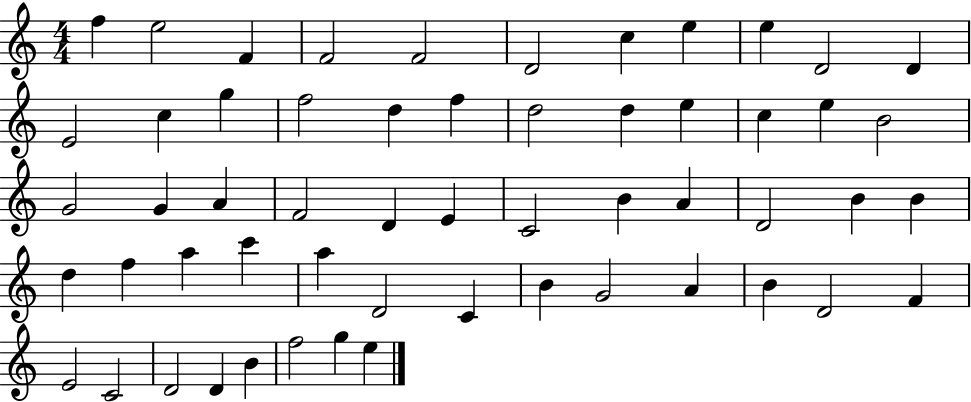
F5/q E5/h F4/q F4/h F4/h D4/h C5/q E5/q E5/q D4/h D4/q E4/h C5/q G5/q F5/h D5/q F5/q D5/h D5/q E5/q C5/q E5/q B4/h G4/h G4/q A4/q F4/h D4/q E4/q C4/h B4/q A4/q D4/h B4/q B4/q D5/q F5/q A5/q C6/q A5/q D4/h C4/q B4/q G4/h A4/q B4/q D4/h F4/q E4/h C4/h D4/h D4/q B4/q F5/h G5/q E5/q